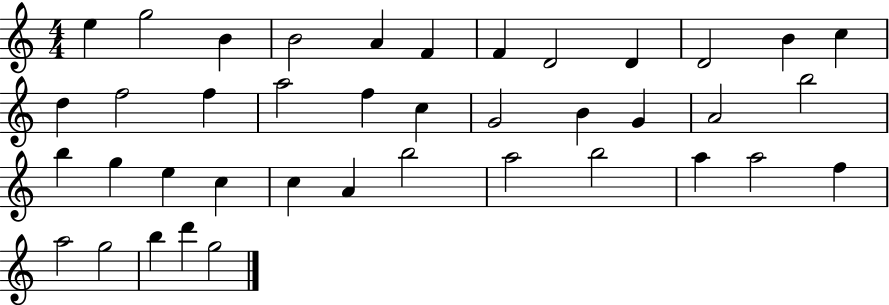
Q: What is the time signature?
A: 4/4